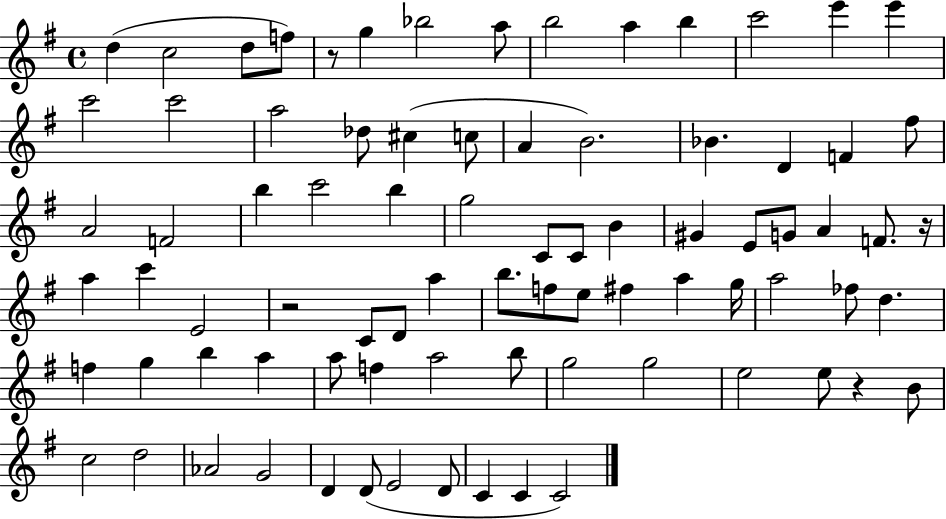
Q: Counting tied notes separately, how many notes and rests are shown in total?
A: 82